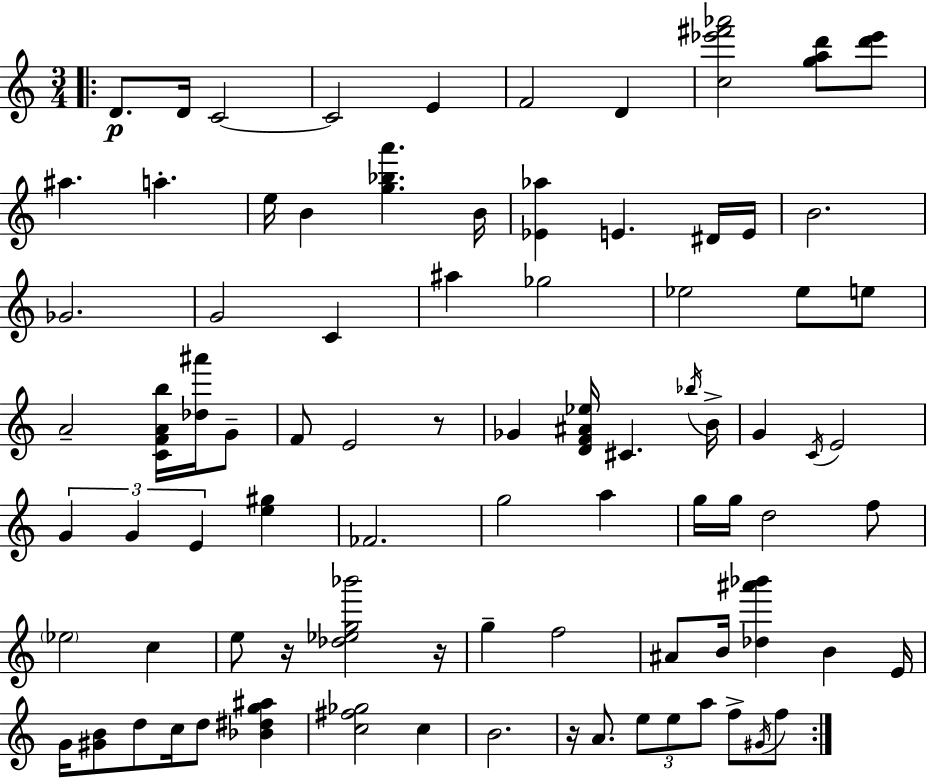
{
  \clef treble
  \numericTimeSignature
  \time 3/4
  \key a \minor
  \repeat volta 2 { \bar ".|:" d'8.\p d'16 c'2~ | c'2 e'4 | f'2 d'4 | <c'' ees''' fis''' aes'''>2 <g'' a'' d'''>8 <d''' ees'''>8 | \break ais''4. a''4.-. | e''16 b'4 <g'' bes'' a'''>4. b'16 | <ees' aes''>4 e'4. dis'16 e'16 | b'2. | \break ges'2. | g'2 c'4 | ais''4 ges''2 | ees''2 ees''8 e''8 | \break a'2-- <c' f' a' b''>16 <des'' ais'''>16 g'8-- | f'8 e'2 r8 | ges'4 <d' f' ais' ees''>16 cis'4. \acciaccatura { bes''16 } b'16-> | g'4 \acciaccatura { c'16 } e'2 | \break \tuplet 3/2 { g'4 g'4 e'4 } <e'' gis''>4 | fes'2. | g''2 a''4 | g''16 g''16 d''2 f''8 | \break \parenthesize ees''2 c''4 | e''8 r16 <des'' ees'' g'' bes'''>2 r16 | g''4-- f''2 | ais'8 b'16 <des'' ais''' bes'''>4 b'4 e'16 | \break g'16 <gis' b'>8 d''8 c''16 d''8 <bes' dis'' g'' ais''>4 | <c'' fis'' ges''>2 c''4 | b'2. | r16 a'8. \tuplet 3/2 { e''8 e''8 a''8 } f''8-> \acciaccatura { gis'16 } f''8 | \break }
}